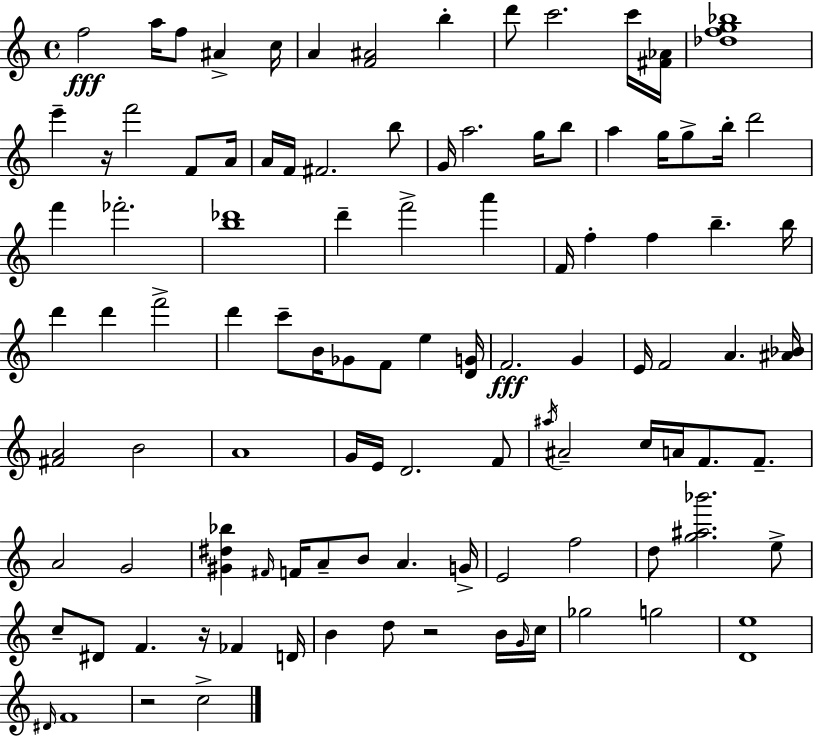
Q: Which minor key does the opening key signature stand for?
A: A minor